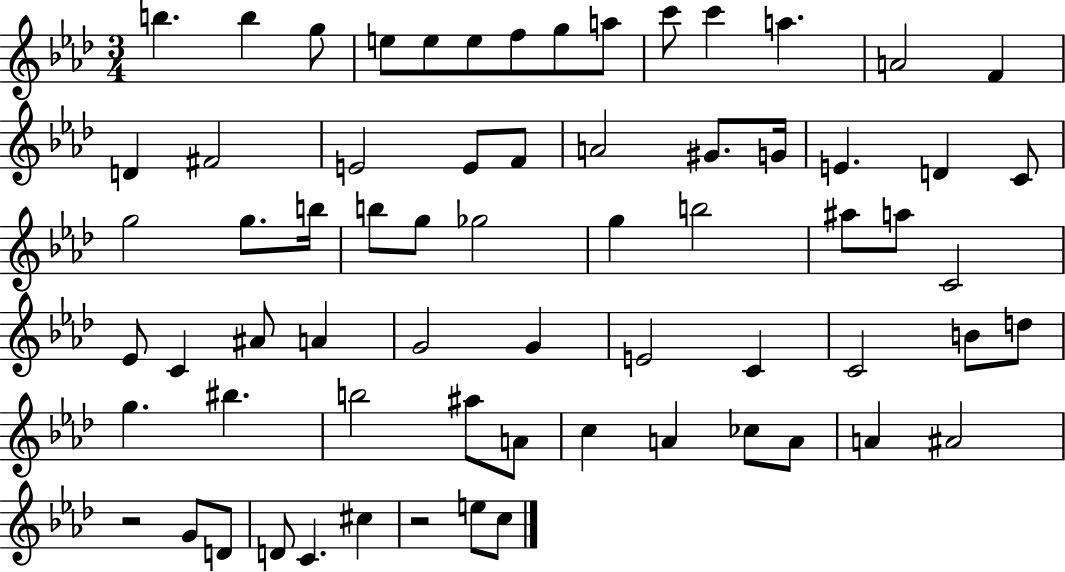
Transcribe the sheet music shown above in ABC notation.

X:1
T:
M:3/4
L:1/8
K:Ab
=b3 =b2 g | =e =e =e f g =a | c' c'2 =a3 | =A4 F2 |
=D2 ^F4 | =E4 =E F | =A4 ^G3/2 =G/2 | =E3 =D2 C |
g4 g3/2 =b/2 | =b g _g4 | g2 =b4 | ^a =a C4 |
E C2 ^A =A2 | G4 G2 | =E4 C2 | C4 =B =d |
g3 ^b3 | =b4 ^a =A | c2 =A2 _c =A | =A2 ^A4 |
z4 G =D | =D C3 ^c2 | z4 =e c |]